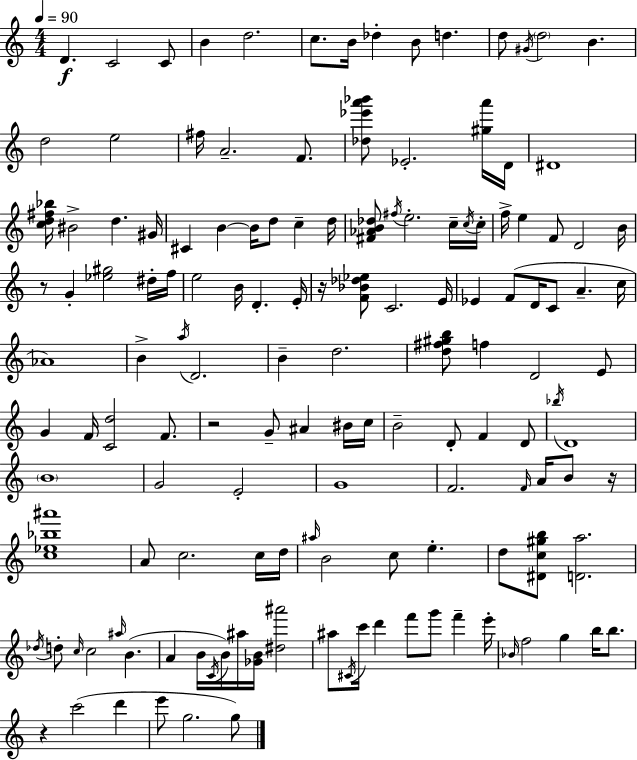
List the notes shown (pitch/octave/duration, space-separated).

D4/q. C4/h C4/e B4/q D5/h. C5/e. B4/s Db5/q B4/e D5/q. D5/e {G#4/s} D5/h B4/q. D5/h E5/h F#5/s A4/h. F4/e. [Db5,Eb6,A6,Bb6]/e Eb4/h. [G#5,A6]/s D4/s D#4/w [C5,D5,F#5,Bb5]/s B#4/h D5/q. G#4/s C#4/q B4/q B4/s D5/e C5/q D5/s [F#4,Ab4,B4,Db5]/e {F#5/s} E5/h. C5/s {C5/s} C5/s F5/s E5/q F4/e D4/h B4/s R/e G4/q [Eb5,G#5]/h D#5/s F5/s E5/h B4/s D4/q. E4/s R/s [F4,Bb4,Db5,Eb5]/e C4/h. E4/s Eb4/q F4/e D4/s C4/e A4/q. C5/s Ab4/w B4/q {A5/s} D4/h. B4/q D5/h. [D5,F#5,G#5,B5]/e F5/q D4/h E4/e G4/q F4/s [C4,D5]/h F4/e. R/h G4/e A#4/q B#4/s C5/s B4/h D4/e F4/q D4/e {Bb5/s} D4/w B4/w G4/h E4/h G4/w F4/h. {F4/s} A4/s B4/e R/s [C5,Eb5,Bb5,A#6]/w A4/e C5/h. C5/s D5/s {A#5/s} B4/h C5/e E5/q. D5/e [D#4,C5,G#5,B5]/e [D4,A5]/h. {Db5/s} D5/e {C5/s} C5/h {A#5/s} B4/q. A4/q B4/s {C4/s} B4/s A#5/s [Gb4,B4]/s [D#5,A#6]/h A#5/e {C#4/s} C6/s D6/q F6/e G6/e F6/q E6/s {Bb4/s} F5/h G5/q B5/s B5/e. R/q C6/h D6/q E6/e G5/h. G5/e